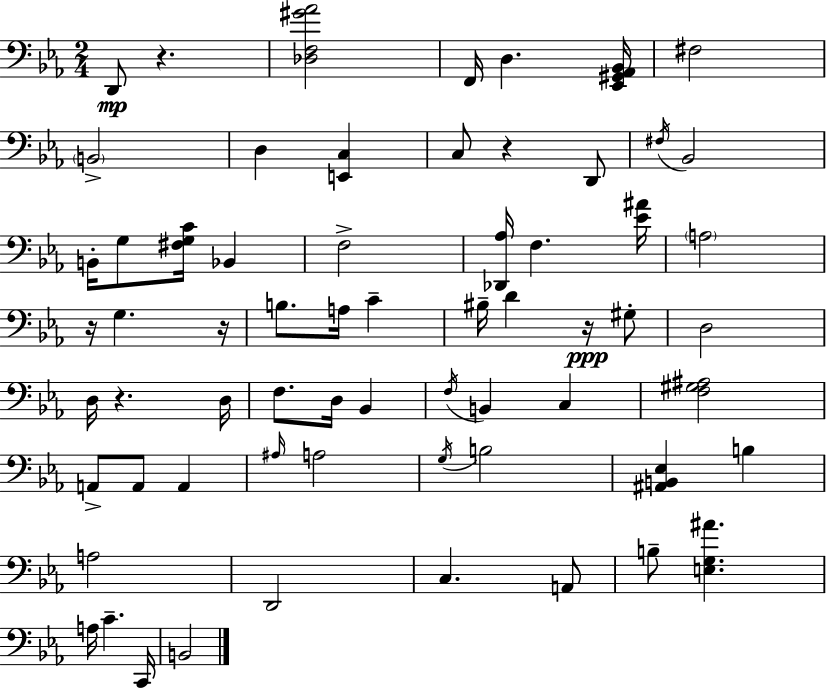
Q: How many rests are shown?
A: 6